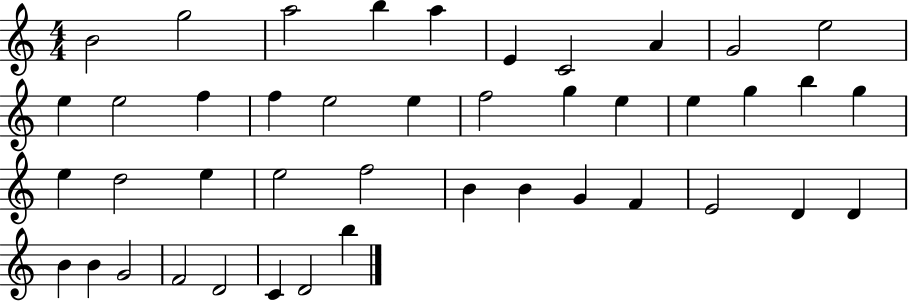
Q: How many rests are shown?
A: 0